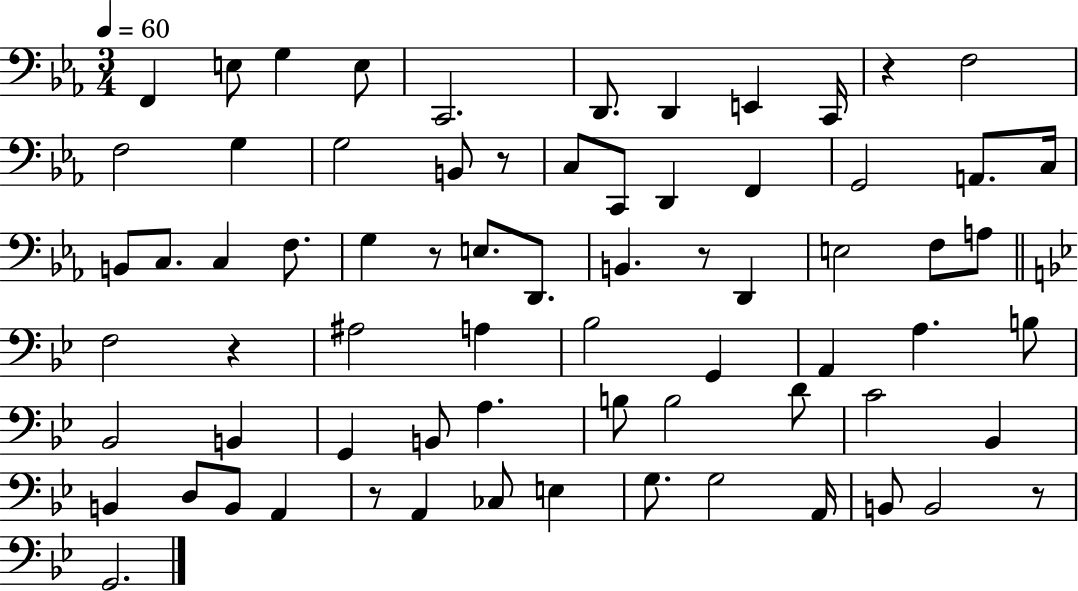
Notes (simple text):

F2/q E3/e G3/q E3/e C2/h. D2/e. D2/q E2/q C2/s R/q F3/h F3/h G3/q G3/h B2/e R/e C3/e C2/e D2/q F2/q G2/h A2/e. C3/s B2/e C3/e. C3/q F3/e. G3/q R/e E3/e. D2/e. B2/q. R/e D2/q E3/h F3/e A3/e F3/h R/q A#3/h A3/q Bb3/h G2/q A2/q A3/q. B3/e Bb2/h B2/q G2/q B2/e A3/q. B3/e B3/h D4/e C4/h Bb2/q B2/q D3/e B2/e A2/q R/e A2/q Cb3/e E3/q G3/e. G3/h A2/s B2/e B2/h R/e G2/h.